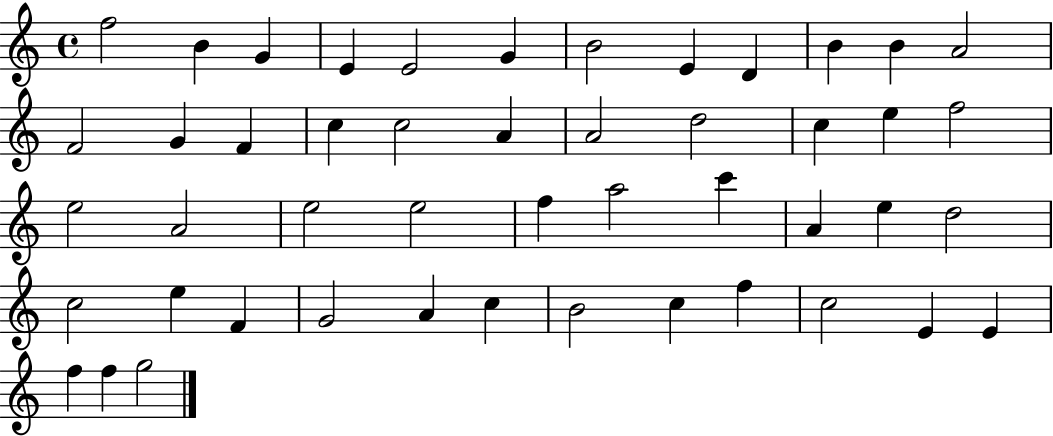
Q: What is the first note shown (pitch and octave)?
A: F5